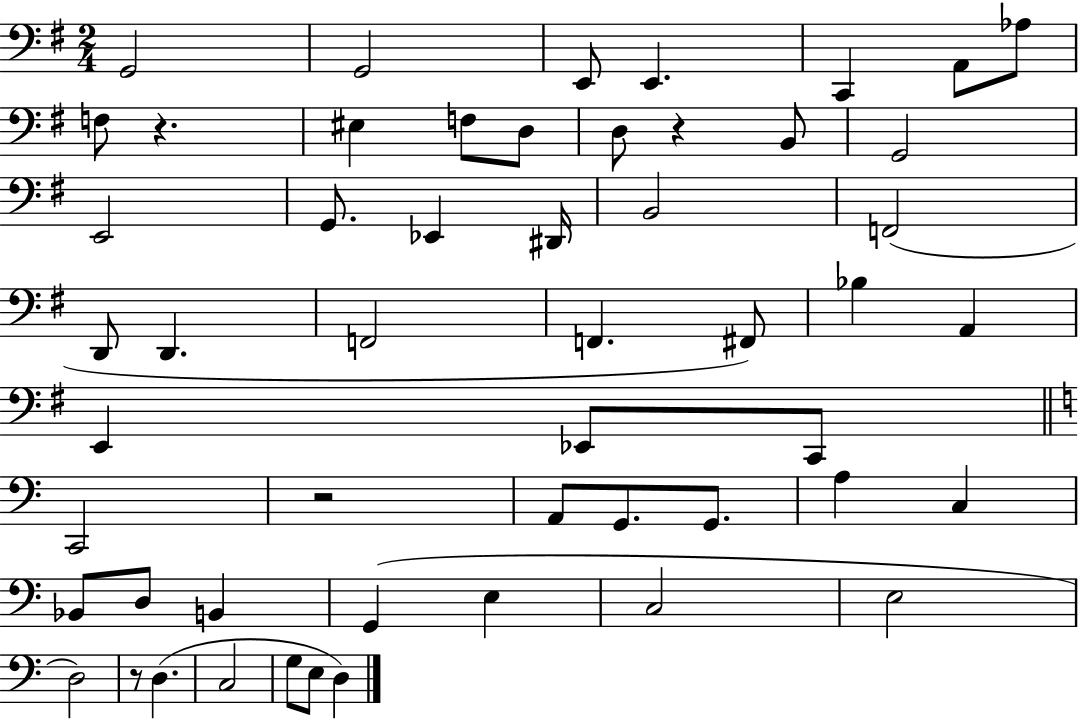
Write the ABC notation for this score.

X:1
T:
M:2/4
L:1/8
K:G clef=bass
G,,4 | G,,4 | E,, E,,3 | C,,2 A,, _A, |
=F, z3 | ^E,2 =F, D, | D, z2 B,, | G,,4 |
E,,4 | G,,3/2 _E,,2 ^D,,/2 | B,,4 | (=F,,4 |
D,, D,,3 | =F,,4 | =F,,3 ^F,,) | _B,2 A,,2 |
E,,2 _E,, C,, ||
K:Am clef=bass
C,,4 | z4 | A,, G,,3/2 G,,3/2 | A,2 C,2 |
_B,, D, =B,,2 | (G,,2 E,2 | C,4 | E,4 |
D,4) | z (D,3 | C,4 | G, E, D,2) |]